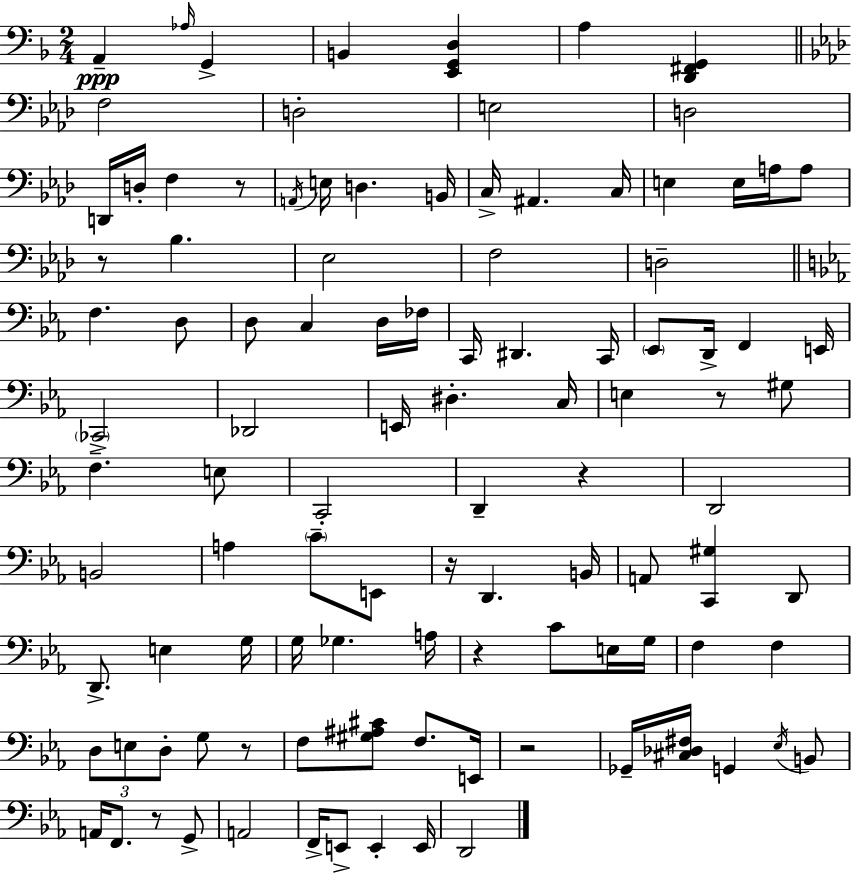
X:1
T:
M:2/4
L:1/8
K:F clef=bass
!ppp!!tenuto!A,,2 {_A,/2} !accent!G,,2 | =B,,2 [E,,G,,D,]2 | A,2 [D,,^F,,G,,]2 ||
K:Ab clef=bass
F,4 | .=D,4 | =E,4 | =D,4 |
=D,,/2 .=D,/2 F,2 z | {/=A,,/2} =E,/2 =D,3 =B,,/2 | !accent!C,/2 ^A,,3 C,/2 | =E,2 =E,/2 =A,/2 =A, |
z B,3 | E,4 | F,4 | !tenuto!=D,4 ||
K:Eb clef=bass
F,3 D, | D, C,2 D,/2 _F,/2 | C,,/2 ^D,,3 C,,/2 | E,, !accent!D,,/2 F,,2 =E,,/2 |
!accent!_C,,4 | _D,,4 | =E,,/2 .^D,3 C,/2 | =E,2 z ^G, |
!tenuto!F,3 =E, | .C,,4 | !tenuto!D,,2 z2 | D,,4 |
=B,,4 | =A,2 !tenuto!C =E,, | z/2 D,,3 =B,,/2 | =A,, [C,,^G,]2 D,, |
!accent!D,,3/2 =E,2 G,/2 | G,/2 _G,3 =A,/2 | z2 C =E,/2 G,/2 | F,2 F,2 |
(3D, =E, .D, G, z | F, [^G,^A,^C] F,3/2 =E,,/2 | z4 | !tenuto!_G,,/2 [^C,_D,^F,]/2 =G,,2 {/E,/2} =B,, |
=A,,/2 F,,3/2 z !accent!G,, | =A,,4 | !accent!F,,/2 !accent!=E,, .=E,,2 =E,,/2 | D,,4 |]